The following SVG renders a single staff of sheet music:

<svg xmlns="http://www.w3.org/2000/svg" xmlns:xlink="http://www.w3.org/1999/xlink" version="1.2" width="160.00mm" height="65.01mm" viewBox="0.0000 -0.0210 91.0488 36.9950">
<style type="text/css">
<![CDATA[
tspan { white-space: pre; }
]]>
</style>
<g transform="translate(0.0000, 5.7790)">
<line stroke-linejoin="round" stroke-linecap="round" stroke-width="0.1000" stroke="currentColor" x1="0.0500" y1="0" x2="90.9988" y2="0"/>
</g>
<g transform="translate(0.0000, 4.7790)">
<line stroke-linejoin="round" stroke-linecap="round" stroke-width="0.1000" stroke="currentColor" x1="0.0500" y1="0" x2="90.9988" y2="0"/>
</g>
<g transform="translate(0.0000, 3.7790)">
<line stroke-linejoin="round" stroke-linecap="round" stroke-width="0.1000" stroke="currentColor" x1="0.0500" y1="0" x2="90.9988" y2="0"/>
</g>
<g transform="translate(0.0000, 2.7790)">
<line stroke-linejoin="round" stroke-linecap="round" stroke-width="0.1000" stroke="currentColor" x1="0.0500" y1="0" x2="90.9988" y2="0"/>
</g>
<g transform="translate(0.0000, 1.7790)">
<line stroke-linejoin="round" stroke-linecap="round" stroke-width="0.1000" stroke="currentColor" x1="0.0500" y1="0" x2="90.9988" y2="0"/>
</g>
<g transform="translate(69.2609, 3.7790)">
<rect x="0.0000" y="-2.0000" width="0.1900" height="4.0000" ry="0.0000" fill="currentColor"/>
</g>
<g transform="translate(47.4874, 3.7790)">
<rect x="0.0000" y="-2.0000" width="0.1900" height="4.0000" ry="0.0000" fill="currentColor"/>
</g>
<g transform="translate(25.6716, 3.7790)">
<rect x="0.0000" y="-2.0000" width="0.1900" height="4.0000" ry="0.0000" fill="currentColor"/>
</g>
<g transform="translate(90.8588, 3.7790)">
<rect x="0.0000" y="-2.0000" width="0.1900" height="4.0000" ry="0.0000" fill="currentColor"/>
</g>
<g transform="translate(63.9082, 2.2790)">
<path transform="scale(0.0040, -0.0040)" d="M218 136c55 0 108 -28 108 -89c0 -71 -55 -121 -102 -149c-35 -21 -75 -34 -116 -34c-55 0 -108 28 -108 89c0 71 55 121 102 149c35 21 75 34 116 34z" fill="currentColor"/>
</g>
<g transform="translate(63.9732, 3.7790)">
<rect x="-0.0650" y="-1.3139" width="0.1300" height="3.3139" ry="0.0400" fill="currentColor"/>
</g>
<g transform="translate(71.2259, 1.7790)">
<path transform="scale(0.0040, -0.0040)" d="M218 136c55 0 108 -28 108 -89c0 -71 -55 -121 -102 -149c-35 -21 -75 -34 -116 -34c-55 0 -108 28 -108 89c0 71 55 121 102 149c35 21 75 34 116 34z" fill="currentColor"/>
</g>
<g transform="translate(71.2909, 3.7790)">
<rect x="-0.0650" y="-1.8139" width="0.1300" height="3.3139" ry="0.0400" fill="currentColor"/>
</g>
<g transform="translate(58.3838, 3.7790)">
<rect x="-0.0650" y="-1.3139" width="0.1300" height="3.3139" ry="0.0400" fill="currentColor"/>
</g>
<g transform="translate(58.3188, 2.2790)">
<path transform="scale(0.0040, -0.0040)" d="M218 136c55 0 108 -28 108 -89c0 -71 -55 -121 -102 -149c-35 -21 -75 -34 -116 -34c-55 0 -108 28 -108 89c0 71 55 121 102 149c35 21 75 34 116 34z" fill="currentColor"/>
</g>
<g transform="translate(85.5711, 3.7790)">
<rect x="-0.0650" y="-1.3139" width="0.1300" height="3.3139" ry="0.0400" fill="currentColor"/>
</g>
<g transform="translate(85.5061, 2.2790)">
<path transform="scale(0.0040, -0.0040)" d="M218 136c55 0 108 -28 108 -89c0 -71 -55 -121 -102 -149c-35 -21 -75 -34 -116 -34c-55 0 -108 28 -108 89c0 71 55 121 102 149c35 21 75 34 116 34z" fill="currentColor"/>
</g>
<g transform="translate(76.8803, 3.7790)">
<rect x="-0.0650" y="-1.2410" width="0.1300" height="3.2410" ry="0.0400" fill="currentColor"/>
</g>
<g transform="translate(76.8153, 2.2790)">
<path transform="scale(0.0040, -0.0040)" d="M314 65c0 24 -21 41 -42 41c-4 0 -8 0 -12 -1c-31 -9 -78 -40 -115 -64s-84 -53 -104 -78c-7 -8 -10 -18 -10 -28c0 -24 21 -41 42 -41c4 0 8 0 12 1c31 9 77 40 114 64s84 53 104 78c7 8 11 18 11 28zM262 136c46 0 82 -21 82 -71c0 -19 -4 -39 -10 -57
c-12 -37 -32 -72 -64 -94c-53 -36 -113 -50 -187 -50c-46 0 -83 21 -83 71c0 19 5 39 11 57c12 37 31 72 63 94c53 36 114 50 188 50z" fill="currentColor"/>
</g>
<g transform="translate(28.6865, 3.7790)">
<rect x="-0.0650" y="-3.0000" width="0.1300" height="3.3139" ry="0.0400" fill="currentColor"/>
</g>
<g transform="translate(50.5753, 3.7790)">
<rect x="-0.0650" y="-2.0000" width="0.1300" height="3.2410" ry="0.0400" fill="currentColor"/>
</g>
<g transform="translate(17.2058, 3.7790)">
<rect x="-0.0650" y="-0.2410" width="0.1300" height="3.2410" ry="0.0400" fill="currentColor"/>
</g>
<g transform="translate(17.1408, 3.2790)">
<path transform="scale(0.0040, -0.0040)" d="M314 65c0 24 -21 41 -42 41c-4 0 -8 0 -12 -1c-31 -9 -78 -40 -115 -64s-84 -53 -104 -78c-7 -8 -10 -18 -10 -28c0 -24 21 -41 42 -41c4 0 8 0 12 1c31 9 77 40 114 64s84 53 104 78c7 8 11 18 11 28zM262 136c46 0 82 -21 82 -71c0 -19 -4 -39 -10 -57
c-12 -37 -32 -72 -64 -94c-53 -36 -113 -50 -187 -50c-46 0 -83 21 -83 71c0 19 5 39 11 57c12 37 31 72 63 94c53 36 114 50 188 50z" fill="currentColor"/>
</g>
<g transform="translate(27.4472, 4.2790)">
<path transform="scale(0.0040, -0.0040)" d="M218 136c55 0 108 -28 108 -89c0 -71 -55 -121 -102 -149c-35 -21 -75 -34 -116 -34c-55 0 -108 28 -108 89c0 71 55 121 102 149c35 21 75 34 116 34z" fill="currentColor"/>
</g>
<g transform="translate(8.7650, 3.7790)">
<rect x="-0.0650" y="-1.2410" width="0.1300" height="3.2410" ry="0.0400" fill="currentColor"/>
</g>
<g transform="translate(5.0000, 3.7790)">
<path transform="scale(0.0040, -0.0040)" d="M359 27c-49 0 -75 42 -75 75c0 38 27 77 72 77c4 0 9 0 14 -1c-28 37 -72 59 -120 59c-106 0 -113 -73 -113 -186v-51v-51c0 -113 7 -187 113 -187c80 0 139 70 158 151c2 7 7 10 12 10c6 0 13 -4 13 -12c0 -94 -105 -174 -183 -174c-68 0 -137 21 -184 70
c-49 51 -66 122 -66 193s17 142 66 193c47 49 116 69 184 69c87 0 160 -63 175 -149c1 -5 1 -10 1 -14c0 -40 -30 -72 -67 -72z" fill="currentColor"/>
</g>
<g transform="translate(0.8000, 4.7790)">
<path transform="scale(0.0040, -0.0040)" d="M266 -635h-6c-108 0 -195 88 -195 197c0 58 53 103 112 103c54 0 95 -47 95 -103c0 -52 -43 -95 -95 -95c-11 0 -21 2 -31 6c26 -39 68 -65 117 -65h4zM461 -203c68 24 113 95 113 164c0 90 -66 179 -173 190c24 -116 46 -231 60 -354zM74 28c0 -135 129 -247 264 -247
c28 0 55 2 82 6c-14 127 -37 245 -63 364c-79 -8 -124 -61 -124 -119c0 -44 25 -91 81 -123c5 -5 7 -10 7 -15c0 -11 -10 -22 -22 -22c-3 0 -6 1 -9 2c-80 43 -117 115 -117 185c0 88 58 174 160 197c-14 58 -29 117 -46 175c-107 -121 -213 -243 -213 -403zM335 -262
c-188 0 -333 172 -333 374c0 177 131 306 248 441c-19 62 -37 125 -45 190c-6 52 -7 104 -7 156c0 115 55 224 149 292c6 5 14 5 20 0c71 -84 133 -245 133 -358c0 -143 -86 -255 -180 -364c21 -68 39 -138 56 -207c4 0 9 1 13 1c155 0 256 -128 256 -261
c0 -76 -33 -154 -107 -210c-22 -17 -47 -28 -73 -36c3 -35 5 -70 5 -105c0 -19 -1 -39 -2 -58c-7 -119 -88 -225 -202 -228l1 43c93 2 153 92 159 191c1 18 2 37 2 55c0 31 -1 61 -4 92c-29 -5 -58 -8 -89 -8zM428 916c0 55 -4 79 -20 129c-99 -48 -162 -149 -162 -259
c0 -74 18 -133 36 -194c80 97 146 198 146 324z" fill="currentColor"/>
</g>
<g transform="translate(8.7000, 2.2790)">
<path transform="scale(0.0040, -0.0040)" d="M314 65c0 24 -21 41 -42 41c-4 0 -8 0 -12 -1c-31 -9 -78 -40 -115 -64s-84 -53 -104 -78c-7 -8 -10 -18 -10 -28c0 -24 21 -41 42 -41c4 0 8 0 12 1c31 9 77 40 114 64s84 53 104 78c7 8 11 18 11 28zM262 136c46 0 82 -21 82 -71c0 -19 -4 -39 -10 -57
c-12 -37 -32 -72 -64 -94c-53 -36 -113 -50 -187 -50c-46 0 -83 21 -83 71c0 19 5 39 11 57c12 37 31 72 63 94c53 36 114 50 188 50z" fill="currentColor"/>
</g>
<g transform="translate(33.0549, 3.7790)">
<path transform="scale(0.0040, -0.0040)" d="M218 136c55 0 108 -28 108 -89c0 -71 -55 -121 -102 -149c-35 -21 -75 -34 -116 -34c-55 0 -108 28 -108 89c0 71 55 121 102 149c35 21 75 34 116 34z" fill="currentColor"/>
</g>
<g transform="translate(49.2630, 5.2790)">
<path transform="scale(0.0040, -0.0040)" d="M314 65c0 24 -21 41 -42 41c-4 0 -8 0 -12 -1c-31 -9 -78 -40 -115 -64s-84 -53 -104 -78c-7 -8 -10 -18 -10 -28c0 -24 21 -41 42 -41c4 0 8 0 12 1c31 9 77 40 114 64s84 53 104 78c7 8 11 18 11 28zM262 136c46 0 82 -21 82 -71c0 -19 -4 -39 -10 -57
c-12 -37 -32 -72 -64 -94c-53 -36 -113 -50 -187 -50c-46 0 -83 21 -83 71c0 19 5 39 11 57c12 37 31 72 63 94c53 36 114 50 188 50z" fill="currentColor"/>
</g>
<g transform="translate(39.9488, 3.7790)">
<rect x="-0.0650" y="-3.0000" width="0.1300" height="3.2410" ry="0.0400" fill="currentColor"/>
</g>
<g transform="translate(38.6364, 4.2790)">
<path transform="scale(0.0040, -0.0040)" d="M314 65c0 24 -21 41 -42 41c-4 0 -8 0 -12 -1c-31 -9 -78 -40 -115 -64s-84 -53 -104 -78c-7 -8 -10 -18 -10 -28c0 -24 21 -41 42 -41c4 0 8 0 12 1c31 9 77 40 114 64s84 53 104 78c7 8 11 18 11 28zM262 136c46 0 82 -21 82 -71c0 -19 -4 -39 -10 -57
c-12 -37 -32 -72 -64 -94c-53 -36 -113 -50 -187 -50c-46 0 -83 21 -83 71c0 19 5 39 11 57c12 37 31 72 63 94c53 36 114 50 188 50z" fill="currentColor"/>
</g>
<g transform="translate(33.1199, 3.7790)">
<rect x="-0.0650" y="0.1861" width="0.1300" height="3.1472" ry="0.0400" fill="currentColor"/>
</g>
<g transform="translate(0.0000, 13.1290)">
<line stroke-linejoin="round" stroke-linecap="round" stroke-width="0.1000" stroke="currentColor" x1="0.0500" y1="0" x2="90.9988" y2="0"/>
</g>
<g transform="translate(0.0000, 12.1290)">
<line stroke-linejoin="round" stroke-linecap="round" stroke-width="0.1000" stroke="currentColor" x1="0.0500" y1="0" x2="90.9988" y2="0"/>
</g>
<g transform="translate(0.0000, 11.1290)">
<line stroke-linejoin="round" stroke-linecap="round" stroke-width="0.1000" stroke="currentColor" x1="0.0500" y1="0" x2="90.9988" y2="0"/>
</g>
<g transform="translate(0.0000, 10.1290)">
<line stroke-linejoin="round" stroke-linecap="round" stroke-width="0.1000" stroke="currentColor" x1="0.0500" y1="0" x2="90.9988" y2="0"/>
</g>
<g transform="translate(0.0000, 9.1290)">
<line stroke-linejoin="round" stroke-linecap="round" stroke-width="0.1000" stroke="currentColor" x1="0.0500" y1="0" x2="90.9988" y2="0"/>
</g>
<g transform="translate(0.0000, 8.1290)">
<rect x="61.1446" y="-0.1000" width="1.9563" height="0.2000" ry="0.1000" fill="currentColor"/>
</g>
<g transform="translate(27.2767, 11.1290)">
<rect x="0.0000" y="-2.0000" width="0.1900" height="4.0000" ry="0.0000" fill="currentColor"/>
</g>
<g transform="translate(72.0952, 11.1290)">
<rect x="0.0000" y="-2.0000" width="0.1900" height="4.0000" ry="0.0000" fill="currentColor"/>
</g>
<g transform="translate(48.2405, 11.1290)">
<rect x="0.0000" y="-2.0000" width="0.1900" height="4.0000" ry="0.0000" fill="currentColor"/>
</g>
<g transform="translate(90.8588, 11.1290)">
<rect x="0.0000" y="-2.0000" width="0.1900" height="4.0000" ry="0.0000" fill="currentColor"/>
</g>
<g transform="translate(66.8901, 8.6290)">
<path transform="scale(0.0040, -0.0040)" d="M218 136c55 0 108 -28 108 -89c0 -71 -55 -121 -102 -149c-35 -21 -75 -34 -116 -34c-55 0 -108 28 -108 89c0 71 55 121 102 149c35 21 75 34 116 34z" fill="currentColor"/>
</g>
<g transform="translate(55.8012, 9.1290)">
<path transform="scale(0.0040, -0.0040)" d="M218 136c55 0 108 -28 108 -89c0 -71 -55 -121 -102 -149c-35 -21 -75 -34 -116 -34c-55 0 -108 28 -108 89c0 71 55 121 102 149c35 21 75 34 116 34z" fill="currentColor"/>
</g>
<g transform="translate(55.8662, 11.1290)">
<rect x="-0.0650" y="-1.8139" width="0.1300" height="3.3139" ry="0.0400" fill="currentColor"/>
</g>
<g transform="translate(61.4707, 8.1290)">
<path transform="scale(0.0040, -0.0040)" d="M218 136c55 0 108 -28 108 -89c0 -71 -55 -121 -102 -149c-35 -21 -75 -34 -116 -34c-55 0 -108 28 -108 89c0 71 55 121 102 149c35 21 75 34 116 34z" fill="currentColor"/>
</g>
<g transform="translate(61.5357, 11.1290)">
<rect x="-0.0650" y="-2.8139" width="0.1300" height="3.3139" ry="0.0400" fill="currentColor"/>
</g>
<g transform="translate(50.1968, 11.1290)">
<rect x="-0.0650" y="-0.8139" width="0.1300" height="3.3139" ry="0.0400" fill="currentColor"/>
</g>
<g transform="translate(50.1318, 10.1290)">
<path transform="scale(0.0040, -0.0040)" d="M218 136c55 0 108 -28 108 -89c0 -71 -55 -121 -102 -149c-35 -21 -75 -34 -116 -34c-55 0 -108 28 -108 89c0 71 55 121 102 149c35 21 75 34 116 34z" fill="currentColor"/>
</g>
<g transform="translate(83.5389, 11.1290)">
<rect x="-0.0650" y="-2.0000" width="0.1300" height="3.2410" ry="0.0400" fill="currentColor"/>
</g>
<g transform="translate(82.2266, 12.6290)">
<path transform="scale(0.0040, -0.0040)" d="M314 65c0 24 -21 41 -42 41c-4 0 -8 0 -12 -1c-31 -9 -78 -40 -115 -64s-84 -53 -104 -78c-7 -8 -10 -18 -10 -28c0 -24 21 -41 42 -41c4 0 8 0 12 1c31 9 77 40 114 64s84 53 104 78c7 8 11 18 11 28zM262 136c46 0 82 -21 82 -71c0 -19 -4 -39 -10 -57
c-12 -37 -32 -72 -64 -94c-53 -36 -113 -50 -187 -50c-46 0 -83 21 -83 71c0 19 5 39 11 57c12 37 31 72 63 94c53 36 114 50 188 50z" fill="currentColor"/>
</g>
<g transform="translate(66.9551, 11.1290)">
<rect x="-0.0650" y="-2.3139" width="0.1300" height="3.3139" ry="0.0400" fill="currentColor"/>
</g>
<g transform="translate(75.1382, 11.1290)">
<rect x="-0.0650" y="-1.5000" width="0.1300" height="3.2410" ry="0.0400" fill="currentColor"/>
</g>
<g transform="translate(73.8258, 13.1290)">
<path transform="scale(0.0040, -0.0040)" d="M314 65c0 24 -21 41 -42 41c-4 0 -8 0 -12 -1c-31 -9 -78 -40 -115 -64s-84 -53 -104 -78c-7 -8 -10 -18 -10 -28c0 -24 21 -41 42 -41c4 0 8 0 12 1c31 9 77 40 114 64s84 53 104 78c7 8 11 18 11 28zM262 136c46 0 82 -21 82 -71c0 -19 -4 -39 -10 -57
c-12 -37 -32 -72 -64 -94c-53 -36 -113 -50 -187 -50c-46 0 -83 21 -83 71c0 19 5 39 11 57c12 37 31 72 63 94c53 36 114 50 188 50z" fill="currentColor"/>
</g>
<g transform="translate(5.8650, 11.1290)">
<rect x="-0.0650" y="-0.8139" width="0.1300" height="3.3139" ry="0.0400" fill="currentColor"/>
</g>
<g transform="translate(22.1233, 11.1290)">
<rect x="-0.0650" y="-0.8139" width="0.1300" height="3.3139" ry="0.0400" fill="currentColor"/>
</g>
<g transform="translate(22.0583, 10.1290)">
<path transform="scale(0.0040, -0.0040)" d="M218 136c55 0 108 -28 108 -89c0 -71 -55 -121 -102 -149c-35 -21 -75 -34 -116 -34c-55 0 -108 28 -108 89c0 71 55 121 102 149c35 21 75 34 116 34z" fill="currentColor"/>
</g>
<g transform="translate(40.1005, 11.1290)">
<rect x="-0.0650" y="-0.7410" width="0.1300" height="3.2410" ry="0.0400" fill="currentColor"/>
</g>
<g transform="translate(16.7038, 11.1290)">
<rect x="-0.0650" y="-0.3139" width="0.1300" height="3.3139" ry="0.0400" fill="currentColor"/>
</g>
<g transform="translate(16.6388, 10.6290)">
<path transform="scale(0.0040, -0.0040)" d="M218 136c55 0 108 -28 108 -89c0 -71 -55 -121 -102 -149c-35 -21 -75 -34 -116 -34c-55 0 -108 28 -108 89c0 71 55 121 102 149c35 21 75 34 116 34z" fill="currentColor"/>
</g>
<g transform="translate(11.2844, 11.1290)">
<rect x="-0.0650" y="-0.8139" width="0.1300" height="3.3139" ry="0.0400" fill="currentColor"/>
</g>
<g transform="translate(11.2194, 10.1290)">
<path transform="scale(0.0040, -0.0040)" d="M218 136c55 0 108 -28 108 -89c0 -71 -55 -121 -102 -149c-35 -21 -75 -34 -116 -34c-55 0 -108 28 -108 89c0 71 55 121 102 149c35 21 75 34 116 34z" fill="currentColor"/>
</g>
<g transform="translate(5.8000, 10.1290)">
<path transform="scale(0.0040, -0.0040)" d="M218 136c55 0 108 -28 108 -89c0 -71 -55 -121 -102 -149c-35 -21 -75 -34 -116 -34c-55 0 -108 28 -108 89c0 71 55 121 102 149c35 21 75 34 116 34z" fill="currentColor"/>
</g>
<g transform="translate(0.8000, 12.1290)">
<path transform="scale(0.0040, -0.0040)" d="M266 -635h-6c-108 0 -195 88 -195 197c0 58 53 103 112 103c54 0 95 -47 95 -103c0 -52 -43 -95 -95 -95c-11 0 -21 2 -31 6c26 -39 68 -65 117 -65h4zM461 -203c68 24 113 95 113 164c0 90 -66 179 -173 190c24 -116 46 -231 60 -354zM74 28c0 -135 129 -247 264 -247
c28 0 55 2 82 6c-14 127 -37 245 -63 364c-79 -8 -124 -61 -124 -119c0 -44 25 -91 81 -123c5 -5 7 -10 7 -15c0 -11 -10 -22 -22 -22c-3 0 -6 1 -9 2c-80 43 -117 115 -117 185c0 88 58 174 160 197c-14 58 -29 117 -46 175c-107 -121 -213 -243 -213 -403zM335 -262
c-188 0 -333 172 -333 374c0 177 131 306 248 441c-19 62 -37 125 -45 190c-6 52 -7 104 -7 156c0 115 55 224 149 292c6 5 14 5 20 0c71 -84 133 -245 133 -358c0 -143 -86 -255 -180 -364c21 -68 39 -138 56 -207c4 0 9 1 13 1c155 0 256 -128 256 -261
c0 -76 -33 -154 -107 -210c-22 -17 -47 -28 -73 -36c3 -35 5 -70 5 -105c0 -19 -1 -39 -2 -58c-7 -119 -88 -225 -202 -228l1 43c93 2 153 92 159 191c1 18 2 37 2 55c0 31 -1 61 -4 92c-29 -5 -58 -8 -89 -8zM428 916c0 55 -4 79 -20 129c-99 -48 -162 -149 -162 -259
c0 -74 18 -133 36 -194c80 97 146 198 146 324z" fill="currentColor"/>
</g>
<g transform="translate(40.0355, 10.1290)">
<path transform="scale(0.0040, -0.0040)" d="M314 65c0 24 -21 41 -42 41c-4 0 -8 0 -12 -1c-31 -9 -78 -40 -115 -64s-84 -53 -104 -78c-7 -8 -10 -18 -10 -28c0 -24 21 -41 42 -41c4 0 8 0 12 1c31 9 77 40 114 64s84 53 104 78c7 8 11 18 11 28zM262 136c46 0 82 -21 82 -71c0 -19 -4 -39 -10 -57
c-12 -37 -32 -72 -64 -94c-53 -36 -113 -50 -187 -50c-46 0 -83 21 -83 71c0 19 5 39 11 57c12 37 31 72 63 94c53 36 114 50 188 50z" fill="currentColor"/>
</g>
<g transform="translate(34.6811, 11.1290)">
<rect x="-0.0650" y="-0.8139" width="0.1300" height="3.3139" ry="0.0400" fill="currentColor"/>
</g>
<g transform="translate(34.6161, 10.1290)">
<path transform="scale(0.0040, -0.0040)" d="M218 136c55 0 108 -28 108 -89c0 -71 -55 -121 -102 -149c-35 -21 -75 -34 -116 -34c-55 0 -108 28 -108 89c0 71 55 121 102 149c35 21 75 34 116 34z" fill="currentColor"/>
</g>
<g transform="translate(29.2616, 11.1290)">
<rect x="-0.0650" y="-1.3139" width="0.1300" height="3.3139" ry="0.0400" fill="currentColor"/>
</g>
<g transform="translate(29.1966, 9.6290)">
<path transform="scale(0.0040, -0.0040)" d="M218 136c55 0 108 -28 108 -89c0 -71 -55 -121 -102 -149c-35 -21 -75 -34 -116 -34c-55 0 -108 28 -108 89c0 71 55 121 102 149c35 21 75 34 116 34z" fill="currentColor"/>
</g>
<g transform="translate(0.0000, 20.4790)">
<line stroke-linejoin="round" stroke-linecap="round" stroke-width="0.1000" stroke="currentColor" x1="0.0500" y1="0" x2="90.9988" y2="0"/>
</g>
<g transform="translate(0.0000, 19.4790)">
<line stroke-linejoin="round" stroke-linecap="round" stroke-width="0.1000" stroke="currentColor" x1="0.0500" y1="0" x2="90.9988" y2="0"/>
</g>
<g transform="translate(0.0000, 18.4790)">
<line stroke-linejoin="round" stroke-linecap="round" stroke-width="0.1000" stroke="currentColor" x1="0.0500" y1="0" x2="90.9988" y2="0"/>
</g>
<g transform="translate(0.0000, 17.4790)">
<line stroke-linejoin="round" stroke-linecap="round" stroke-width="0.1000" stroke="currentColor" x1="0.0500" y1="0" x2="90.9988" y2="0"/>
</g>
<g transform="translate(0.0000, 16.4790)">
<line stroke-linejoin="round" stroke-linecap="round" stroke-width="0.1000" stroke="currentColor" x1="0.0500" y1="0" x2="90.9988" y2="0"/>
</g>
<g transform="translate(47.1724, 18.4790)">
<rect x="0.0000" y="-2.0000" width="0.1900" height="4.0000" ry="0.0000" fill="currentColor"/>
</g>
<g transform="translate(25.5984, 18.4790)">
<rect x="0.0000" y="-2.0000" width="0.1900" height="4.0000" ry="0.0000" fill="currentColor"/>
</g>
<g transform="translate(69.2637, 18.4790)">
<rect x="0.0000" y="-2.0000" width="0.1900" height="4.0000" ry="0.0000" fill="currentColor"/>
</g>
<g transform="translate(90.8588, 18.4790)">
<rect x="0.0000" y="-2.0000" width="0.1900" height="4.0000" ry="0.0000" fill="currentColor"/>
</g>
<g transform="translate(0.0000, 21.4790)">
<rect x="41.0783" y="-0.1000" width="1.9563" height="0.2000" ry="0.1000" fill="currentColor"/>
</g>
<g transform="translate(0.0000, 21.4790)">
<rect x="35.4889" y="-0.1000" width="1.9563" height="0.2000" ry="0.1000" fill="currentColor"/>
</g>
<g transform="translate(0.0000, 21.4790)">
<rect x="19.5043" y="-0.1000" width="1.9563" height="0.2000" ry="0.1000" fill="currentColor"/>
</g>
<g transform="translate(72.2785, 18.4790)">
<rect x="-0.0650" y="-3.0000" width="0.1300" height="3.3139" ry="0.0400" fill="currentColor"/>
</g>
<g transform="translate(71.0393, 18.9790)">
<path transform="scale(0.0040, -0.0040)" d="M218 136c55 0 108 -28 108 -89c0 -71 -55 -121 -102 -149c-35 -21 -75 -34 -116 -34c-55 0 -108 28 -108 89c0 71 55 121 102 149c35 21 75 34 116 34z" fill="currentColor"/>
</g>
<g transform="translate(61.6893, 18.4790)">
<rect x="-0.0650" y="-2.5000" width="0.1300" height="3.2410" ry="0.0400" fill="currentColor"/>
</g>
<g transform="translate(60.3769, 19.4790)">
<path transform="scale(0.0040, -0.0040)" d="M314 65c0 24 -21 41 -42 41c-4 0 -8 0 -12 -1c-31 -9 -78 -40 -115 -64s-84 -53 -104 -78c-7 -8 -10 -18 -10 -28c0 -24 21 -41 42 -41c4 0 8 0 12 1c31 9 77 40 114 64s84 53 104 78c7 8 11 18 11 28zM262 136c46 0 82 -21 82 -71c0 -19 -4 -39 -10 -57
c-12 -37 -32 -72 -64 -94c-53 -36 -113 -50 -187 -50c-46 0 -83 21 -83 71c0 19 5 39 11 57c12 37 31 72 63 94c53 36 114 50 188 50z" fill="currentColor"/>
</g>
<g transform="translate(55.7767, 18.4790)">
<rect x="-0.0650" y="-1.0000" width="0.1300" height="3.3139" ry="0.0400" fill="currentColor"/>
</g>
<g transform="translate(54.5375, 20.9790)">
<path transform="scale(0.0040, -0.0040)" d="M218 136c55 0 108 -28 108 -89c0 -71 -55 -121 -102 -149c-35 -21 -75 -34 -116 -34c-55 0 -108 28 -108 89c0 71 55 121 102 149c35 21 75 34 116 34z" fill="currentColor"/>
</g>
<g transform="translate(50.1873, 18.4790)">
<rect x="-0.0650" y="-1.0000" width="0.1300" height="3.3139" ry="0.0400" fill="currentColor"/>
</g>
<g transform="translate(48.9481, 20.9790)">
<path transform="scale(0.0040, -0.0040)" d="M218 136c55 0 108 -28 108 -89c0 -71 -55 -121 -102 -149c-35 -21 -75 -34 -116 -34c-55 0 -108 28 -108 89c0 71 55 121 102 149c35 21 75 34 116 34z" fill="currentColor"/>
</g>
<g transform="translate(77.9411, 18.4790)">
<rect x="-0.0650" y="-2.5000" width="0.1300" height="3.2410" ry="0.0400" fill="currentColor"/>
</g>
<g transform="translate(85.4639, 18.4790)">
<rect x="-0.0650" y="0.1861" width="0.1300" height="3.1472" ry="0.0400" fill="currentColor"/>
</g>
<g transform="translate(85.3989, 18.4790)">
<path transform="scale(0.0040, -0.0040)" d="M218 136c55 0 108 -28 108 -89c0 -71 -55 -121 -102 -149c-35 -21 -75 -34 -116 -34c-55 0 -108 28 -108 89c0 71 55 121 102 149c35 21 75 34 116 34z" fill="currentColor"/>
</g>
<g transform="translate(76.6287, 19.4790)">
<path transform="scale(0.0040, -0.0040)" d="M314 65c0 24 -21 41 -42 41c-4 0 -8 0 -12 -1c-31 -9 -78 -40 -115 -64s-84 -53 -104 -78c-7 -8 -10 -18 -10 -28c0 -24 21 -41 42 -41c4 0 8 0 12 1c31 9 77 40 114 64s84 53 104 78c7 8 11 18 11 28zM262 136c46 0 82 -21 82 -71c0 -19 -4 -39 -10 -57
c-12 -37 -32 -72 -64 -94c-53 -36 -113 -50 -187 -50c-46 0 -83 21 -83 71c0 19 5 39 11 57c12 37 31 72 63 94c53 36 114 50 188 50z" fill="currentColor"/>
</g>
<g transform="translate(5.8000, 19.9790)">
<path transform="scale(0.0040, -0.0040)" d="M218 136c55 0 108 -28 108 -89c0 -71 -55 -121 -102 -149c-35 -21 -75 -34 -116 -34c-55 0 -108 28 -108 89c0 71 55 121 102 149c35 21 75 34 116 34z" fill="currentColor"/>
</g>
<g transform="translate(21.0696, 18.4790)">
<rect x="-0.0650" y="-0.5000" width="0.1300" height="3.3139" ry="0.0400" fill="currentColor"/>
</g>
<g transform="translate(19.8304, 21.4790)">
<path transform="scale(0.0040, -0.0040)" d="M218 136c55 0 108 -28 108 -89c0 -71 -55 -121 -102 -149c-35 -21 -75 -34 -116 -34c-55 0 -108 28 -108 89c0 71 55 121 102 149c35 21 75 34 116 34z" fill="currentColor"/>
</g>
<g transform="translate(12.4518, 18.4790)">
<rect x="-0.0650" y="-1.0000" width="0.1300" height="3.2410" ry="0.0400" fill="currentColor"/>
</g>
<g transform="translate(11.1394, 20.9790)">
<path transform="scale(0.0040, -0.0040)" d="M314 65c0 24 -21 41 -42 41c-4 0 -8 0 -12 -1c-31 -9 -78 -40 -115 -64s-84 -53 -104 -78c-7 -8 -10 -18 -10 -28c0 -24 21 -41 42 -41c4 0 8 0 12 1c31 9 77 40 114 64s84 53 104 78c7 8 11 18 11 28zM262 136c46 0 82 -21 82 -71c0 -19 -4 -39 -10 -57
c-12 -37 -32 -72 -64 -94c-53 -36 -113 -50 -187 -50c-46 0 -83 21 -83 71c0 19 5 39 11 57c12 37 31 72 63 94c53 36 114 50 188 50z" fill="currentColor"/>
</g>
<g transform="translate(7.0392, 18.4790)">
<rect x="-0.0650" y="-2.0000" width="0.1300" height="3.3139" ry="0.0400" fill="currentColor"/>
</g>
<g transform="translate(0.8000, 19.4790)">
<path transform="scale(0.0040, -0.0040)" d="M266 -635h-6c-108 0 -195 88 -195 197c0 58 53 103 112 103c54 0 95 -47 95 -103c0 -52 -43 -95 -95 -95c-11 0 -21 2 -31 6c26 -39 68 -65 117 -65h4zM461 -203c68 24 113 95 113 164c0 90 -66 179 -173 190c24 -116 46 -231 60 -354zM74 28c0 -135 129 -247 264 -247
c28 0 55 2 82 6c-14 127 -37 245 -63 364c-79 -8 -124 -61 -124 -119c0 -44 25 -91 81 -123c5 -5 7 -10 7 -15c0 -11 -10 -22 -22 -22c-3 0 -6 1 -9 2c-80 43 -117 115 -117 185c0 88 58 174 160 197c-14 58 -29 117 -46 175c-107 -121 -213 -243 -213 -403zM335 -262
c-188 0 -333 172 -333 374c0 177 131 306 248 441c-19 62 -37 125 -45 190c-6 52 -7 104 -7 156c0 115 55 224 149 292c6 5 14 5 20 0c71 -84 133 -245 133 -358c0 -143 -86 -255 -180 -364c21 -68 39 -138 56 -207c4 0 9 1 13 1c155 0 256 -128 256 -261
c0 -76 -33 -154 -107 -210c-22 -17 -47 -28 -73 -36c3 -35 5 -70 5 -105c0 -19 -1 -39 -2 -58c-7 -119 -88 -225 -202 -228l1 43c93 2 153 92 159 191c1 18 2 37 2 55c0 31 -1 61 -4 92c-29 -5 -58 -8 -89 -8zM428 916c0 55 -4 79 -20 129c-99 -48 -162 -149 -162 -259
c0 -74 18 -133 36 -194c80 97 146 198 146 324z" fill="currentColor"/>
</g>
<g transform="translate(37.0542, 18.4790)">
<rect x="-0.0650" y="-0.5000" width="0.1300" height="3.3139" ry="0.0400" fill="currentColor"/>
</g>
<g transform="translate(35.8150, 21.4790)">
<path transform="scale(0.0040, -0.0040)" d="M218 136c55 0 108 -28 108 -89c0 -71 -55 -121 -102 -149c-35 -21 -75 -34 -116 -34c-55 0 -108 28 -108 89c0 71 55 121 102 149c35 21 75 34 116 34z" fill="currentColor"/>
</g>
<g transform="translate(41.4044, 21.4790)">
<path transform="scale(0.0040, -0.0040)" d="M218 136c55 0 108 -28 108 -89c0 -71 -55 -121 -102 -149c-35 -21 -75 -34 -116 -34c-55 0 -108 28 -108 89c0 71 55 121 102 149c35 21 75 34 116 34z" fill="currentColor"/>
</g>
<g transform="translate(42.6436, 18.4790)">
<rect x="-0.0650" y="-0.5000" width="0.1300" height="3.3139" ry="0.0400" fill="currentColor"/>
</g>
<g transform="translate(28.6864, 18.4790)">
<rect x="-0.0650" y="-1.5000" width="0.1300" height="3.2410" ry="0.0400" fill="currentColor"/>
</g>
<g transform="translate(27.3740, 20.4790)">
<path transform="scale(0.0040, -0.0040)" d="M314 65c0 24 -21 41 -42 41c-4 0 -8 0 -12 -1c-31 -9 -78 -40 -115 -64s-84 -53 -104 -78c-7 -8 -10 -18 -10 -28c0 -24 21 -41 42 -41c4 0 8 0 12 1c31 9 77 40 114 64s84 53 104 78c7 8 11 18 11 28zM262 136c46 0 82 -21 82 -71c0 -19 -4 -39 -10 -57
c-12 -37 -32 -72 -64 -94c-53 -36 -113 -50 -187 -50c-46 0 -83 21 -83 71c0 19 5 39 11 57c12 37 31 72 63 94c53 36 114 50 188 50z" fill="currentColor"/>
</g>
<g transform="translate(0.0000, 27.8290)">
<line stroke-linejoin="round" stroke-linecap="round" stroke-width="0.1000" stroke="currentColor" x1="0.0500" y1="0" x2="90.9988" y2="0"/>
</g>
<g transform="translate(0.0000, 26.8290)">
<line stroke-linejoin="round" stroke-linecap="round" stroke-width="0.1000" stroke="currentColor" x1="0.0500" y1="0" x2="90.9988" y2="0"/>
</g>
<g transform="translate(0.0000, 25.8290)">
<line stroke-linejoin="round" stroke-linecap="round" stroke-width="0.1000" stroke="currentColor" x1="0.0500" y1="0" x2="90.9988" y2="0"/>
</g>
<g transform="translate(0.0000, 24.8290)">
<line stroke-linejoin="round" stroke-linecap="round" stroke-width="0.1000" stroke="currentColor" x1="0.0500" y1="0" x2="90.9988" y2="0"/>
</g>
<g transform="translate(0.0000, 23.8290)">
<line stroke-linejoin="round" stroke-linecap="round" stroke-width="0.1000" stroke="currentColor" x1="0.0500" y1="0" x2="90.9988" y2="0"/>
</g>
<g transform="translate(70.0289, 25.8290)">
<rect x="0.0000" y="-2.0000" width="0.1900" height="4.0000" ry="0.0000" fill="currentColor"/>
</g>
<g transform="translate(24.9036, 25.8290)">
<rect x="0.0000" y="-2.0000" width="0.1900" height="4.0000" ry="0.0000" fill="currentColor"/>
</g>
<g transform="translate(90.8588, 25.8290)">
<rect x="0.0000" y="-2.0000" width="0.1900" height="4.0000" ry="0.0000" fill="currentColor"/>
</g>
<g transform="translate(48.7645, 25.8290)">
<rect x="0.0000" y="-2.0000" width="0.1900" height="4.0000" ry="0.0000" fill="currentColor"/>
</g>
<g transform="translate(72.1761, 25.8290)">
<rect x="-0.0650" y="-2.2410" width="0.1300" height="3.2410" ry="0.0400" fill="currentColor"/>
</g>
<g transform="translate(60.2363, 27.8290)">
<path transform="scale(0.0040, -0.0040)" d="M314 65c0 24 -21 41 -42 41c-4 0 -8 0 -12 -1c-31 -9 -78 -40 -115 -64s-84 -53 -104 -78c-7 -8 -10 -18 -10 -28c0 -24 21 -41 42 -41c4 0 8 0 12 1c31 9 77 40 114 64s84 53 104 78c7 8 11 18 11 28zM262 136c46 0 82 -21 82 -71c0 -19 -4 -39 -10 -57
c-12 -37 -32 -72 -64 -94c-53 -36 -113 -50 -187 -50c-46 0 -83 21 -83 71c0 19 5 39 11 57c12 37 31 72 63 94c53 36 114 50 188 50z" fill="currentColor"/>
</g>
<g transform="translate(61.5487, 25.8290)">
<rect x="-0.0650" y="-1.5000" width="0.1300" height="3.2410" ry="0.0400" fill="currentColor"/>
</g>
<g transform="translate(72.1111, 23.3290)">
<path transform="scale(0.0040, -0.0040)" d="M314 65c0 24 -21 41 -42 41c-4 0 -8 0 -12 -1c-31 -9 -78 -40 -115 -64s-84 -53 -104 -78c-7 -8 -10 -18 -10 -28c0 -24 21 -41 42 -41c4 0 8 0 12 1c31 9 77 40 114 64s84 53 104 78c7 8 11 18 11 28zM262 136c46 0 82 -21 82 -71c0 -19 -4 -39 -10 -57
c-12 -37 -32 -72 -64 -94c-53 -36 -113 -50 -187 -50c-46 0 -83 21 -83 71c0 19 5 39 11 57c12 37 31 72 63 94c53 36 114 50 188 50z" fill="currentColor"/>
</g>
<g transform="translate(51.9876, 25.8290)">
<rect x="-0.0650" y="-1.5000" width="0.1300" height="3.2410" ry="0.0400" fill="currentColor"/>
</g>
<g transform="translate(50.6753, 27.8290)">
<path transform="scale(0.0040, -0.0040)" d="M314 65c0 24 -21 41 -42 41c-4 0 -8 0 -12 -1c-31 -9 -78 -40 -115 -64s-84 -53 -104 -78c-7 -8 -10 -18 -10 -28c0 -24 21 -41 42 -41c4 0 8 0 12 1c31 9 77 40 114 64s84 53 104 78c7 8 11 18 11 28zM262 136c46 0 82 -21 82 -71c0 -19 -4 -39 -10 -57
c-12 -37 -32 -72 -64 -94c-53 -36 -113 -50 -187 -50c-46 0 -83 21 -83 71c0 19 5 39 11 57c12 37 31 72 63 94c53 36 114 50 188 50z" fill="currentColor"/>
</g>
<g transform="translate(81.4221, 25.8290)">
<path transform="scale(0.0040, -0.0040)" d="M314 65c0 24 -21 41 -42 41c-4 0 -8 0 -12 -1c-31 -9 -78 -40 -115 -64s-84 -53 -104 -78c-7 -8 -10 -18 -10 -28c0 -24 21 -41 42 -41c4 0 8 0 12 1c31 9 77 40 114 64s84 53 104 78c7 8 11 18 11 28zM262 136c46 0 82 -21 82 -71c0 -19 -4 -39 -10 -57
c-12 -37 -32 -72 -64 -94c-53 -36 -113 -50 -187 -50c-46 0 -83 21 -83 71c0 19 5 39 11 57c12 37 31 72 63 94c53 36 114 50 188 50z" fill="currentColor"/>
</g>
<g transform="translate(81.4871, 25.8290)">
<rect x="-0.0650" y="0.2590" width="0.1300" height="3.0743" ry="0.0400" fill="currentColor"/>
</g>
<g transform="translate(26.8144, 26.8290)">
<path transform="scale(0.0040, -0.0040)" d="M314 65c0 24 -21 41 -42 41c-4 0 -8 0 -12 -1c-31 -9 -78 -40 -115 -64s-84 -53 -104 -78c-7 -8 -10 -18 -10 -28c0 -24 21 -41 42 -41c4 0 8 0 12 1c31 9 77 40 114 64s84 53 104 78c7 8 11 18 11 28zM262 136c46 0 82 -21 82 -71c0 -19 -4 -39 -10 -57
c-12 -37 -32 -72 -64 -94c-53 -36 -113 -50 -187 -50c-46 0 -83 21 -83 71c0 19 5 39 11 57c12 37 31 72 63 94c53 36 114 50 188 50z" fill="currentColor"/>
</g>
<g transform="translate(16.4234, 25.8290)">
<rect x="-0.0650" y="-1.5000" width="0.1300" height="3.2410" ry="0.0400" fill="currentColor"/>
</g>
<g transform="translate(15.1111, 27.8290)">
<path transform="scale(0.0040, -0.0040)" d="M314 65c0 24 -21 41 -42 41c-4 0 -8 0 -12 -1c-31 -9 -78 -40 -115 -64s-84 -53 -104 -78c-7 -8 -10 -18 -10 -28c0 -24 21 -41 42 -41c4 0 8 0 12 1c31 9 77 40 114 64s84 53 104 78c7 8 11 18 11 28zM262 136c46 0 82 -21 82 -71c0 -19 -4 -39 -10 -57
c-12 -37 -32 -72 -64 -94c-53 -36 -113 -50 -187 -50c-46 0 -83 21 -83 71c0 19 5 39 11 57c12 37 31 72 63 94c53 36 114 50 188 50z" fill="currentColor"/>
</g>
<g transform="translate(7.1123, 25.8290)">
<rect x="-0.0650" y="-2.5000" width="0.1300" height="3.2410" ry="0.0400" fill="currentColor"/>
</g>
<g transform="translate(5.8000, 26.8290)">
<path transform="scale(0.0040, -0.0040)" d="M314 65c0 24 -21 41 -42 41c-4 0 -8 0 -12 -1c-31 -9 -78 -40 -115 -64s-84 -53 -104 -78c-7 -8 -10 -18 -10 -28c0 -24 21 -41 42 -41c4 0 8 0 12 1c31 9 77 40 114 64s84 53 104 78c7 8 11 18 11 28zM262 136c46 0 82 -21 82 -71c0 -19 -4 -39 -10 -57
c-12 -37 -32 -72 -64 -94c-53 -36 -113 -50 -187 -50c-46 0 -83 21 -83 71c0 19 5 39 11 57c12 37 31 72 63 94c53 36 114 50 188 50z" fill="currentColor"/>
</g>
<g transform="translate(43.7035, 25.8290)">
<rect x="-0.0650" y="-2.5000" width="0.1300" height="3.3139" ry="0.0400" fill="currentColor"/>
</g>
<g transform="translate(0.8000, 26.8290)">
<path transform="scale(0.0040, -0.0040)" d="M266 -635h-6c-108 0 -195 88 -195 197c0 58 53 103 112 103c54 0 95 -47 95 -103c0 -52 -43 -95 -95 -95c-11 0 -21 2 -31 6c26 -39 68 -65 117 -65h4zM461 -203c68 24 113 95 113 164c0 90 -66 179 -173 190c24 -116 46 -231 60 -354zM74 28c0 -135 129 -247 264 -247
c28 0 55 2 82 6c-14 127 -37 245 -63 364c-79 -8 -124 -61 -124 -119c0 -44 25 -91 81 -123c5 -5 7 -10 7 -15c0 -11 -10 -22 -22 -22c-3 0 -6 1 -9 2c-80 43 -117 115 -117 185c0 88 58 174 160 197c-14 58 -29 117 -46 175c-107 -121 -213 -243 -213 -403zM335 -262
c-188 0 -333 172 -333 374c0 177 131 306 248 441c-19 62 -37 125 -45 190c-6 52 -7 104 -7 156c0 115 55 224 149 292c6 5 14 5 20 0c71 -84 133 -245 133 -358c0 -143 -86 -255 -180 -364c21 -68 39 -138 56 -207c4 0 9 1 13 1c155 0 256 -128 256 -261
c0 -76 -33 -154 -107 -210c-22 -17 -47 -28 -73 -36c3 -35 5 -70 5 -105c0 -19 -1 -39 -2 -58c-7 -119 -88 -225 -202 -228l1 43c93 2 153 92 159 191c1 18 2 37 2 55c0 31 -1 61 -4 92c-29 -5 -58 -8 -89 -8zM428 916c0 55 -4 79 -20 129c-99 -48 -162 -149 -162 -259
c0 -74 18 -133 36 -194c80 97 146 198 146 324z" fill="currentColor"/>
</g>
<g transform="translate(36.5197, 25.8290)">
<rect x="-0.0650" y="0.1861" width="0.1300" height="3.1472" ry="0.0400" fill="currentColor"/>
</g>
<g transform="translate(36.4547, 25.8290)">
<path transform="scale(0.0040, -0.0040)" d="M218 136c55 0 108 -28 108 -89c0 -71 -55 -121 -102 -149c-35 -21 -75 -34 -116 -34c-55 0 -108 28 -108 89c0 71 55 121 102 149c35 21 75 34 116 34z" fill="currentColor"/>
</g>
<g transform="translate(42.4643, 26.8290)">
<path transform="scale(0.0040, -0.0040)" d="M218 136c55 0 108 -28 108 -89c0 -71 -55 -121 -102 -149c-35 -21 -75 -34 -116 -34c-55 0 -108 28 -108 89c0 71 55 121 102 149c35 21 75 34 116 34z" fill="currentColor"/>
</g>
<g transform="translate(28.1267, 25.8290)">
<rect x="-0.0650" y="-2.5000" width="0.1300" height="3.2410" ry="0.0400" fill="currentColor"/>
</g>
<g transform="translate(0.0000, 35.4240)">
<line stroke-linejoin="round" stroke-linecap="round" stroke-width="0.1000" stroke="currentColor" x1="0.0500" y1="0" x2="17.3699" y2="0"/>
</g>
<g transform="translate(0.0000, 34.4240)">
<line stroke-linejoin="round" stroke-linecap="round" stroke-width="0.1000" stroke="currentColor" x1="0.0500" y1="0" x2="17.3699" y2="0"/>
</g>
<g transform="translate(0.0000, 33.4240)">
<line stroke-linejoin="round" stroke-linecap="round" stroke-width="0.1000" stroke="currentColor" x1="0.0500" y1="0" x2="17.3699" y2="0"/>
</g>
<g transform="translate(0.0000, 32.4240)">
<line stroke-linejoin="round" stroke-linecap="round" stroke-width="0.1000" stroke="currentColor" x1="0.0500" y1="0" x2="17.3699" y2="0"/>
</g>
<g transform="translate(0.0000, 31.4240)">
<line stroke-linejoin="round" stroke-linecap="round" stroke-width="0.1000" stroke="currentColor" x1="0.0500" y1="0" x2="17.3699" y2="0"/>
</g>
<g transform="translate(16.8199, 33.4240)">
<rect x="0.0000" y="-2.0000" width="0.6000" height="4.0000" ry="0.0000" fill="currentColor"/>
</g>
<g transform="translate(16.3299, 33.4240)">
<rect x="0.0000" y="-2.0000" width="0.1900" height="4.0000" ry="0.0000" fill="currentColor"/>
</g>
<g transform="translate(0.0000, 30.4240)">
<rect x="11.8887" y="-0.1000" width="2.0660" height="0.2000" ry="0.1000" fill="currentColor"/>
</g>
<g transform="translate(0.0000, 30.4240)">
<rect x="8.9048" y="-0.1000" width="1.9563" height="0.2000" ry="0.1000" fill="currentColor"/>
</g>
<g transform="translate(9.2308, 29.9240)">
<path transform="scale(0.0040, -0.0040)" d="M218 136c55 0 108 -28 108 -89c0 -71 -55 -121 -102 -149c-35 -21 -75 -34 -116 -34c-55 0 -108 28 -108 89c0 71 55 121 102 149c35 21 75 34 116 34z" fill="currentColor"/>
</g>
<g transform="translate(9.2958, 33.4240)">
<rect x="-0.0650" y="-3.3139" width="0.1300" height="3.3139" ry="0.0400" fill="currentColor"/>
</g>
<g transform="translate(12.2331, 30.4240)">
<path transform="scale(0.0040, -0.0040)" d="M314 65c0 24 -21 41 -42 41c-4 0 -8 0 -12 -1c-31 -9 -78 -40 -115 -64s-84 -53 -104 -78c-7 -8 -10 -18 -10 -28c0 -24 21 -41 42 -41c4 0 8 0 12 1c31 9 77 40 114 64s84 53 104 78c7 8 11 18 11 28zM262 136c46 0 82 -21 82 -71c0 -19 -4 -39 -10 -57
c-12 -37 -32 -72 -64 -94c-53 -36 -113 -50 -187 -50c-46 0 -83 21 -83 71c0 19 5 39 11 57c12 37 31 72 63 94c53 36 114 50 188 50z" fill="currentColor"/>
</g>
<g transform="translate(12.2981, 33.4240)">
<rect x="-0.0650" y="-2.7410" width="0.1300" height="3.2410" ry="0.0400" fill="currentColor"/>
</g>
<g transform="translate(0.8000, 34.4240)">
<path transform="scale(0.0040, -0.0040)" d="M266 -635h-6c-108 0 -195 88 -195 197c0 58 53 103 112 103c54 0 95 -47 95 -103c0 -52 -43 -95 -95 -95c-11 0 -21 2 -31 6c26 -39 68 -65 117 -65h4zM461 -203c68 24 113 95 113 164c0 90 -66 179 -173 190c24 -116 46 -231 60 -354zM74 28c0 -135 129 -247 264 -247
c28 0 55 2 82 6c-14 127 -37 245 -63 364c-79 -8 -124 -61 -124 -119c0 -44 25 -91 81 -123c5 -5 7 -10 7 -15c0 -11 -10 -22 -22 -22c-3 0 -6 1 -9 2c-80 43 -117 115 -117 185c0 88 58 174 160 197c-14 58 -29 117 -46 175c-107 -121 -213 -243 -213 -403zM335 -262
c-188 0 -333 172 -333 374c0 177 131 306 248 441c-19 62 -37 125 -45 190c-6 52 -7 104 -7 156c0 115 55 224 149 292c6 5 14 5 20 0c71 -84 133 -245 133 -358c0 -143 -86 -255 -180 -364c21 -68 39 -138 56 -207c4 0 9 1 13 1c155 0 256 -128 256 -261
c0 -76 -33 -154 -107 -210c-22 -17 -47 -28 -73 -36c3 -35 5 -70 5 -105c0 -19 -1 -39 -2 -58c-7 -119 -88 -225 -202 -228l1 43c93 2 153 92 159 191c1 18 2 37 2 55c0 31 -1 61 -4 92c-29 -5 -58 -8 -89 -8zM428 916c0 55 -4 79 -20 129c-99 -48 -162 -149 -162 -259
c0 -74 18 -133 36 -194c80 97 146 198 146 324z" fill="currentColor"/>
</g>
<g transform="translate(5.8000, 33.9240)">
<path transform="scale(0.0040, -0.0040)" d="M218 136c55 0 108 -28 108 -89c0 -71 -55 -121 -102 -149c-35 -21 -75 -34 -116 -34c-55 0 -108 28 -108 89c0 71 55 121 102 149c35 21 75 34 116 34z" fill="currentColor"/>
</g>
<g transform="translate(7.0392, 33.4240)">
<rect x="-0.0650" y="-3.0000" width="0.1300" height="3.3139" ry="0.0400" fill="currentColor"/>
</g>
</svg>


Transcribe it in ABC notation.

X:1
T:
M:C
L:1/8
K:C
e4 c4 | A2 B2 A4 | F4 e2 e2 | f2 e4 e2 |
d2 d2 c2 d2 | e2 d2 d4 | d2 f2 a2 g2 | E4 F4 |
F2 D4 C2 | E4 C2 C2 | D2 D2 G4 | A2 G4 B2 |
G4 E4 | G4 B2 G2 | E4 E4 | g4 B4 |
A2 b2 a4 |]